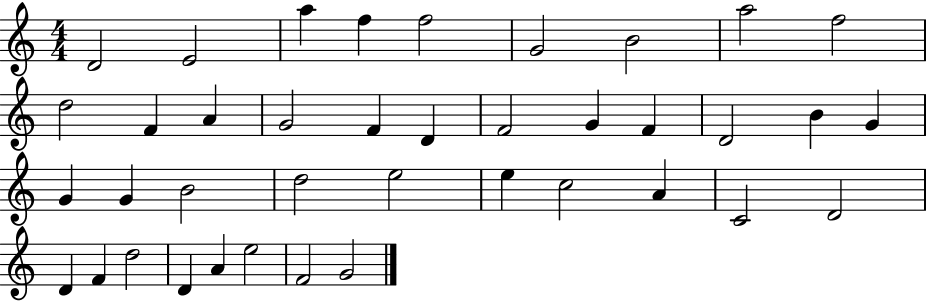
{
  \clef treble
  \numericTimeSignature
  \time 4/4
  \key c \major
  d'2 e'2 | a''4 f''4 f''2 | g'2 b'2 | a''2 f''2 | \break d''2 f'4 a'4 | g'2 f'4 d'4 | f'2 g'4 f'4 | d'2 b'4 g'4 | \break g'4 g'4 b'2 | d''2 e''2 | e''4 c''2 a'4 | c'2 d'2 | \break d'4 f'4 d''2 | d'4 a'4 e''2 | f'2 g'2 | \bar "|."
}